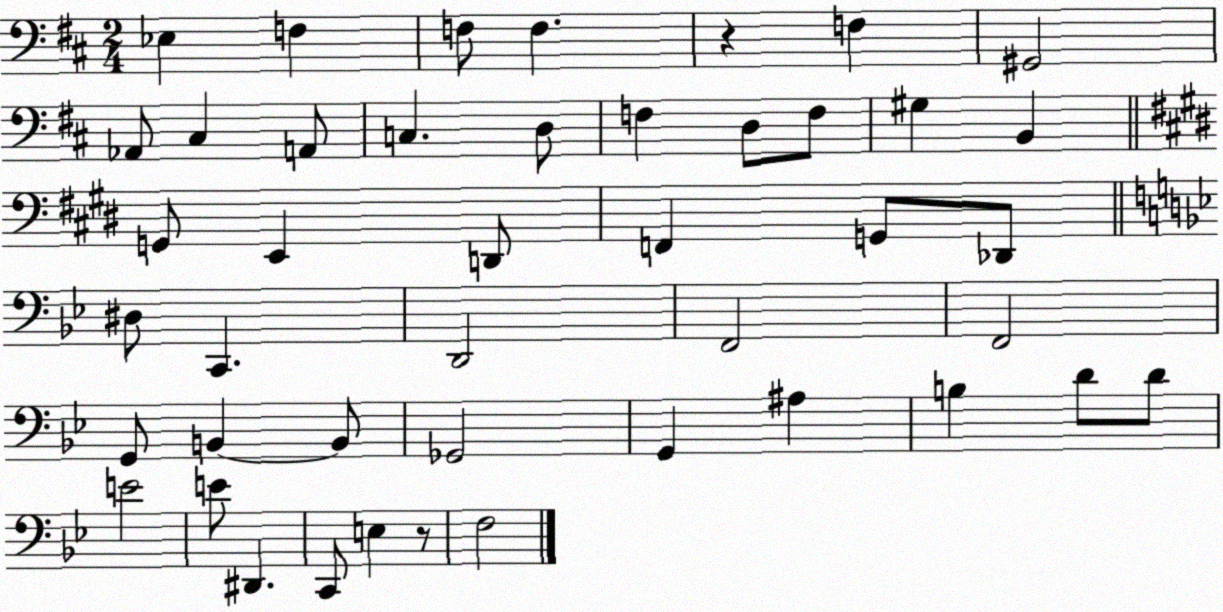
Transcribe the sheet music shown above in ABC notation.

X:1
T:
M:2/4
L:1/8
K:D clef=bass
_E,2 =F,2 | =F, =F,3 | z2 =F,2 | ^G,,4 |
_A,, C,2 =A,, | =C,3 D, | =F,2 D, =F, | ^G,2 B,,2 ||
K:E clef=bass
=G,, E,,2 =D,, | =F,,2 =G,, _D,, ||
K:Bb clef=bass
^D, C,,3 | D,,4 | F,,4 | F,,4 |
G,, =B,,2- =B,, | _G,,4 | G,,2 ^A,2 | =B,2 D D |
=E4 | =E ^D,,3 | C,, =E,2 z | F,4 |]